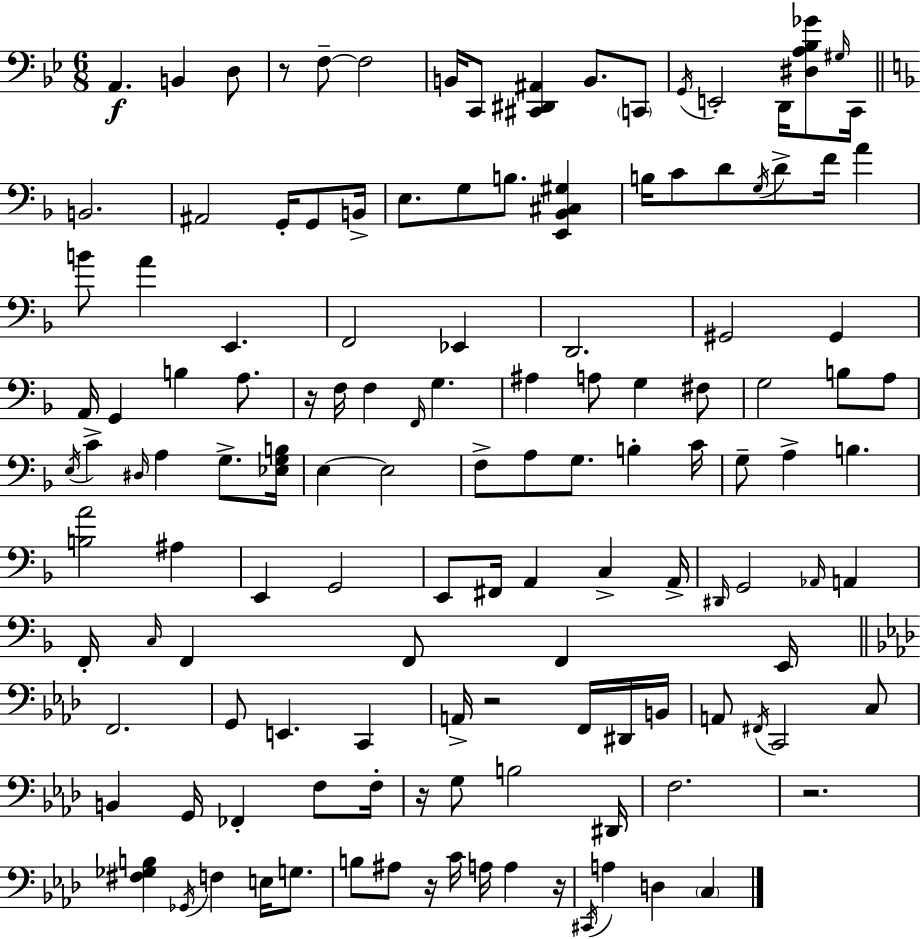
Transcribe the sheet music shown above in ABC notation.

X:1
T:
M:6/8
L:1/8
K:Gm clef=bass
!f!A,,3 =B,,2 D, | z !tenuto!F,- F,4 | =B,,/2 C,, [^C,,^D,,^A,,]2 =B,,3/2 =C,, | {/G,,/2} .=E,,4 D,,/2 [^D,A,B,_G] {^G,/2} C,,/2 ||
K:Dm clef=bass
=B,,6 | ^A,,4 .G,,/2 G,, !accent!=B,,/2 | E,3/2 G, =B,3/2 [E,,_B,,^C,^G,]2 | =B,/2 C D {/G,/2} !accent!D F/2 A2 |
=B A2 E,,3 | F,,4 _E,,2 | D,,6 | ^G,,4 ^G,,2 |
A,,/2 G,,2 =B,2 A,3/2 | z/2 F,/2 F,2 {F,,/2} G,3 | ^A,2 =A, G,2 ^F, | G,4 =B, A, |
{/E,/2} !accent!C2 {^D,/2} A,2 !accent!G,3/2 [_E,G,=B,]/2 | E,2- E,4 | !accent!F, A, G,3/2 .=B,2 C/2 | !tenuto!G, !accent!A,2 =B,3 |
[=B,A]4 ^A,2 | E,,2 G,,4 | E,, ^F,,/2 A,,2 !accent!C,2 !accent!A,,/2 | {^D,,/2} G,,4 {_A,,/2} =A,,2 |
.F,,/2 {C,/2} F,,2 F,, F,,2 E,,/2 ||
K:Ab clef=bass
F,,6 | G,, =E,,3 C,,2 | !accent!=A,,/2 z4 F,,/2 ^D,,/2 =B,,/2 | =A,, {/^F,,/2} C,,4 C, |
=B,,2 G,,/2 ._F,,2 =F, .=F,/2 | z/2 G, =B,4 ^D,,/2 | F,6 | z6 |
[^F,_G,=B,]2 {/_G,,/2} =F,2 =E,/2 =G,3/2 | =B, ^A, z/2 C/2 =A,/2 =A,2 z/2 | {/^C,,/2} =A,2 =D,2 =C,2 |]